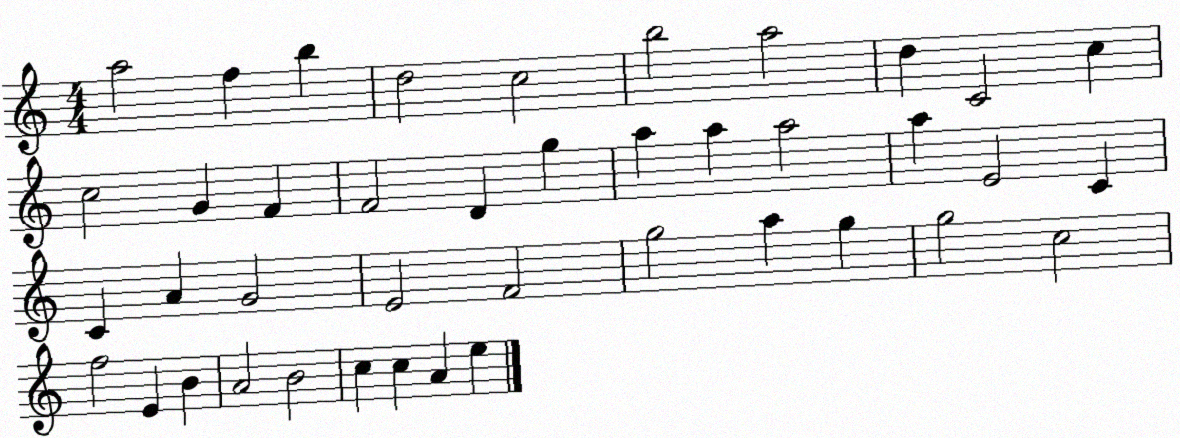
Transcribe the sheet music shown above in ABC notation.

X:1
T:
M:4/4
L:1/8
K:C
a4 f2 b2 | d4 c4 | b4 a4 | d2 C4 c2 |
c4 G2 F2 | F4 D2 g2 | a2 a2 a4 | a2 E4 C2 |
C2 A2 G4 | E4 F4 | g4 a2 g2 | g4 c4 |
f4 E2 B2 | A4 B4 | c2 c2 A2 e2 |]